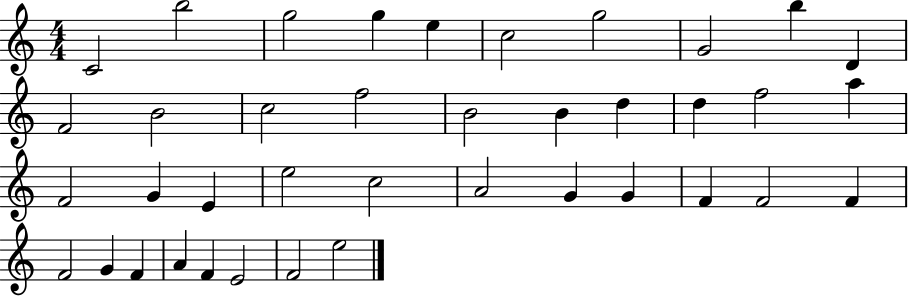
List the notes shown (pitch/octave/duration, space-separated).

C4/h B5/h G5/h G5/q E5/q C5/h G5/h G4/h B5/q D4/q F4/h B4/h C5/h F5/h B4/h B4/q D5/q D5/q F5/h A5/q F4/h G4/q E4/q E5/h C5/h A4/h G4/q G4/q F4/q F4/h F4/q F4/h G4/q F4/q A4/q F4/q E4/h F4/h E5/h